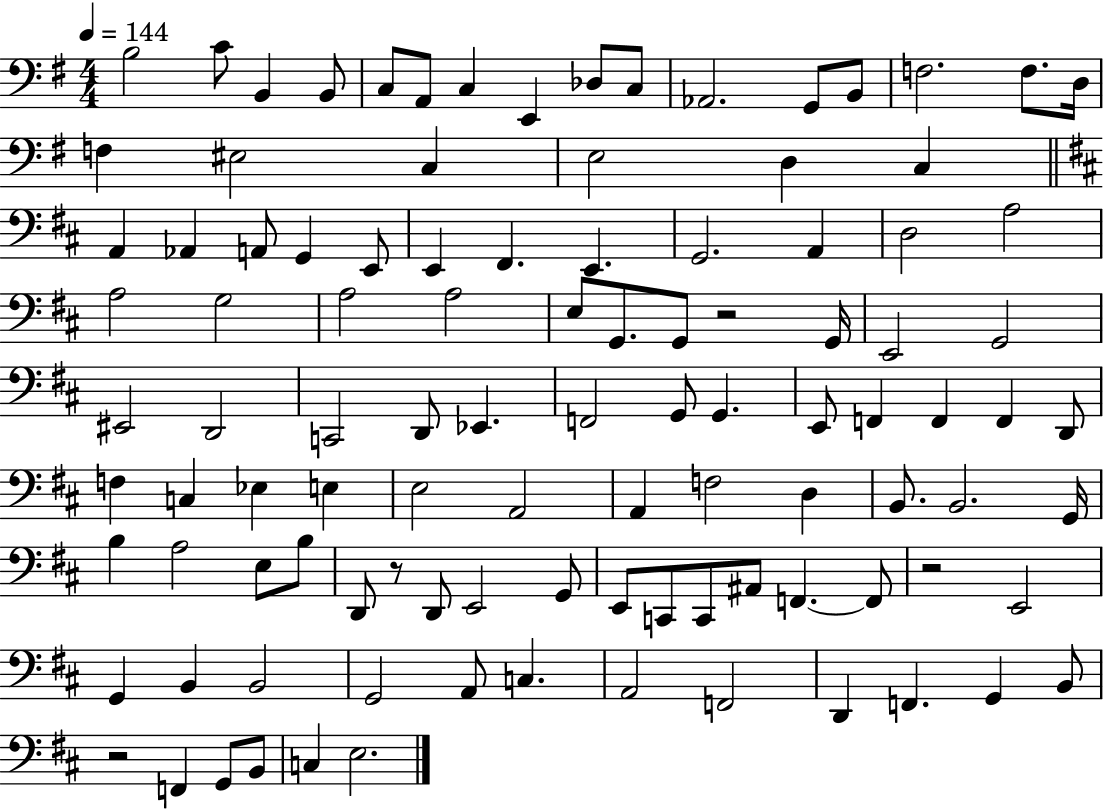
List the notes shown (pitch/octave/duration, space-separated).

B3/h C4/e B2/q B2/e C3/e A2/e C3/q E2/q Db3/e C3/e Ab2/h. G2/e B2/e F3/h. F3/e. D3/s F3/q E#3/h C3/q E3/h D3/q C3/q A2/q Ab2/q A2/e G2/q E2/e E2/q F#2/q. E2/q. G2/h. A2/q D3/h A3/h A3/h G3/h A3/h A3/h E3/e G2/e. G2/e R/h G2/s E2/h G2/h E#2/h D2/h C2/h D2/e Eb2/q. F2/h G2/e G2/q. E2/e F2/q F2/q F2/q D2/e F3/q C3/q Eb3/q E3/q E3/h A2/h A2/q F3/h D3/q B2/e. B2/h. G2/s B3/q A3/h E3/e B3/e D2/e R/e D2/e E2/h G2/e E2/e C2/e C2/e A#2/e F2/q. F2/e R/h E2/h G2/q B2/q B2/h G2/h A2/e C3/q. A2/h F2/h D2/q F2/q. G2/q B2/e R/h F2/q G2/e B2/e C3/q E3/h.